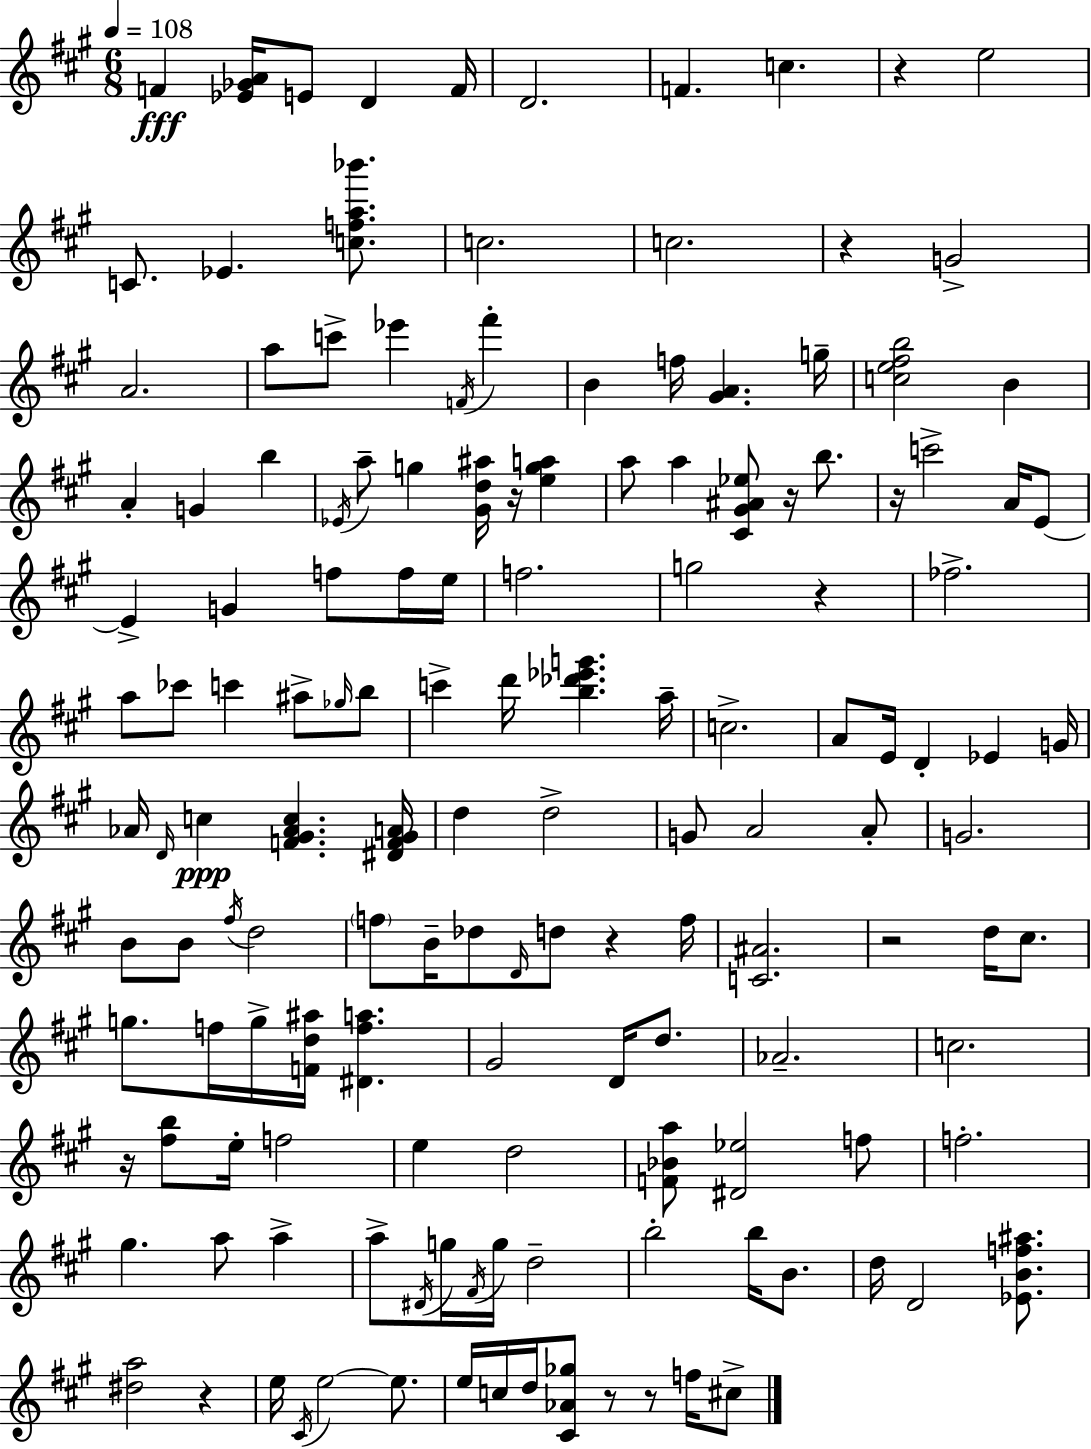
F4/q [Eb4,Gb4,A4]/s E4/e D4/q F4/s D4/h. F4/q. C5/q. R/q E5/h C4/e. Eb4/q. [C5,F5,A5,Bb6]/e. C5/h. C5/h. R/q G4/h A4/h. A5/e C6/e Eb6/q {F4/s} F#6/q B4/q F5/s [G#4,A4]/q. G5/s [C5,E5,F#5,B5]/h B4/q A4/q G4/q B5/q {Eb4/s} A5/e G5/q [G#4,D5,A#5]/s R/s [E5,G5,A5]/q A5/e A5/q [C#4,G#4,A#4,Eb5]/e R/s B5/e. R/s C6/h A4/s E4/e E4/q G4/q F5/e F5/s E5/s F5/h. G5/h R/q Fb5/h. A5/e Cb6/e C6/q A#5/e {Gb5/s} B5/e C6/q D6/s [B5,Db6,Eb6,G6]/q. A5/s C5/h. A4/e E4/s D4/q Eb4/q G4/s Ab4/s {D4/s} C5/q [F4,G#4,Ab4,C5]/q. [D#4,F4,G#4,A4]/s D5/q D5/h G4/e A4/h A4/e G4/h. B4/e B4/e {F#5/s} D5/h F5/e B4/s Db5/e {D4/s} D5/e R/q F5/s [C4,A#4]/h. R/h D5/s C#5/e. G5/e. F5/s G5/s [F4,D5,A#5]/s [D#4,F5,A5]/q. G#4/h D4/s D5/e. Ab4/h. C5/h. R/s [F#5,B5]/e E5/s F5/h E5/q D5/h [F4,Bb4,A5]/e [D#4,Eb5]/h F5/e F5/h. G#5/q. A5/e A5/q A5/e {D#4/s} G5/s {F#4/s} G5/s D5/h B5/h B5/s B4/e. D5/s D4/h [Eb4,B4,F5,A#5]/e. [D#5,A5]/h R/q E5/s {C#4/s} E5/h E5/e. E5/s C5/s D5/s [C#4,Ab4,Gb5]/e R/e R/e F5/s C#5/e